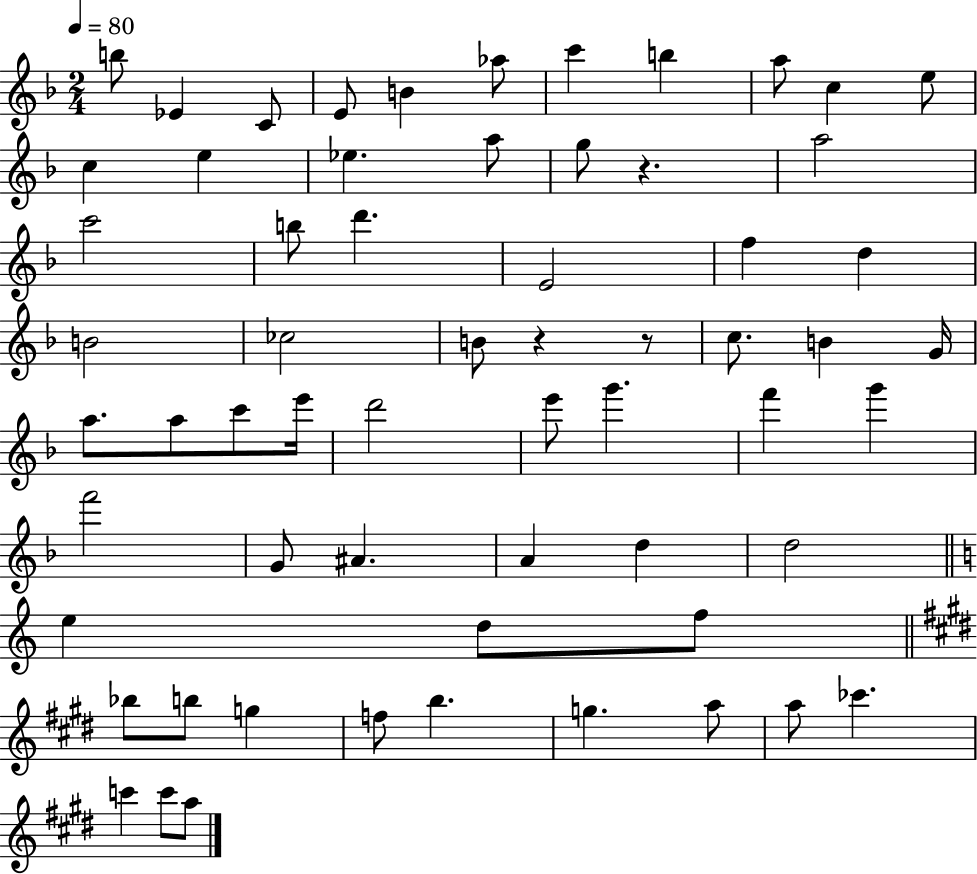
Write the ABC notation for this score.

X:1
T:
M:2/4
L:1/8
Q:1/4=80
K:F
=b _E2 C | E =B2 _a | c'2 =b2 | a c2 e |
c2 e2 | _e3 a | g z3 | a4 |
c'4 | =b d'3 | E4 | f2 d2 |
=B4 | _c4 | =B z2 z | c3/2 =B2 G/2 |
a3/2 a c' e'/2 | d'4 | e' g'3 | f'2 g'2 |
f'4 | G ^A3 | A2 d2 | d4 ||
K:Am
e2 d f ||
K:E
_b =b =g2 | =f b3 | =g3 a | a _c'3 |
=c'2 =c' a |]